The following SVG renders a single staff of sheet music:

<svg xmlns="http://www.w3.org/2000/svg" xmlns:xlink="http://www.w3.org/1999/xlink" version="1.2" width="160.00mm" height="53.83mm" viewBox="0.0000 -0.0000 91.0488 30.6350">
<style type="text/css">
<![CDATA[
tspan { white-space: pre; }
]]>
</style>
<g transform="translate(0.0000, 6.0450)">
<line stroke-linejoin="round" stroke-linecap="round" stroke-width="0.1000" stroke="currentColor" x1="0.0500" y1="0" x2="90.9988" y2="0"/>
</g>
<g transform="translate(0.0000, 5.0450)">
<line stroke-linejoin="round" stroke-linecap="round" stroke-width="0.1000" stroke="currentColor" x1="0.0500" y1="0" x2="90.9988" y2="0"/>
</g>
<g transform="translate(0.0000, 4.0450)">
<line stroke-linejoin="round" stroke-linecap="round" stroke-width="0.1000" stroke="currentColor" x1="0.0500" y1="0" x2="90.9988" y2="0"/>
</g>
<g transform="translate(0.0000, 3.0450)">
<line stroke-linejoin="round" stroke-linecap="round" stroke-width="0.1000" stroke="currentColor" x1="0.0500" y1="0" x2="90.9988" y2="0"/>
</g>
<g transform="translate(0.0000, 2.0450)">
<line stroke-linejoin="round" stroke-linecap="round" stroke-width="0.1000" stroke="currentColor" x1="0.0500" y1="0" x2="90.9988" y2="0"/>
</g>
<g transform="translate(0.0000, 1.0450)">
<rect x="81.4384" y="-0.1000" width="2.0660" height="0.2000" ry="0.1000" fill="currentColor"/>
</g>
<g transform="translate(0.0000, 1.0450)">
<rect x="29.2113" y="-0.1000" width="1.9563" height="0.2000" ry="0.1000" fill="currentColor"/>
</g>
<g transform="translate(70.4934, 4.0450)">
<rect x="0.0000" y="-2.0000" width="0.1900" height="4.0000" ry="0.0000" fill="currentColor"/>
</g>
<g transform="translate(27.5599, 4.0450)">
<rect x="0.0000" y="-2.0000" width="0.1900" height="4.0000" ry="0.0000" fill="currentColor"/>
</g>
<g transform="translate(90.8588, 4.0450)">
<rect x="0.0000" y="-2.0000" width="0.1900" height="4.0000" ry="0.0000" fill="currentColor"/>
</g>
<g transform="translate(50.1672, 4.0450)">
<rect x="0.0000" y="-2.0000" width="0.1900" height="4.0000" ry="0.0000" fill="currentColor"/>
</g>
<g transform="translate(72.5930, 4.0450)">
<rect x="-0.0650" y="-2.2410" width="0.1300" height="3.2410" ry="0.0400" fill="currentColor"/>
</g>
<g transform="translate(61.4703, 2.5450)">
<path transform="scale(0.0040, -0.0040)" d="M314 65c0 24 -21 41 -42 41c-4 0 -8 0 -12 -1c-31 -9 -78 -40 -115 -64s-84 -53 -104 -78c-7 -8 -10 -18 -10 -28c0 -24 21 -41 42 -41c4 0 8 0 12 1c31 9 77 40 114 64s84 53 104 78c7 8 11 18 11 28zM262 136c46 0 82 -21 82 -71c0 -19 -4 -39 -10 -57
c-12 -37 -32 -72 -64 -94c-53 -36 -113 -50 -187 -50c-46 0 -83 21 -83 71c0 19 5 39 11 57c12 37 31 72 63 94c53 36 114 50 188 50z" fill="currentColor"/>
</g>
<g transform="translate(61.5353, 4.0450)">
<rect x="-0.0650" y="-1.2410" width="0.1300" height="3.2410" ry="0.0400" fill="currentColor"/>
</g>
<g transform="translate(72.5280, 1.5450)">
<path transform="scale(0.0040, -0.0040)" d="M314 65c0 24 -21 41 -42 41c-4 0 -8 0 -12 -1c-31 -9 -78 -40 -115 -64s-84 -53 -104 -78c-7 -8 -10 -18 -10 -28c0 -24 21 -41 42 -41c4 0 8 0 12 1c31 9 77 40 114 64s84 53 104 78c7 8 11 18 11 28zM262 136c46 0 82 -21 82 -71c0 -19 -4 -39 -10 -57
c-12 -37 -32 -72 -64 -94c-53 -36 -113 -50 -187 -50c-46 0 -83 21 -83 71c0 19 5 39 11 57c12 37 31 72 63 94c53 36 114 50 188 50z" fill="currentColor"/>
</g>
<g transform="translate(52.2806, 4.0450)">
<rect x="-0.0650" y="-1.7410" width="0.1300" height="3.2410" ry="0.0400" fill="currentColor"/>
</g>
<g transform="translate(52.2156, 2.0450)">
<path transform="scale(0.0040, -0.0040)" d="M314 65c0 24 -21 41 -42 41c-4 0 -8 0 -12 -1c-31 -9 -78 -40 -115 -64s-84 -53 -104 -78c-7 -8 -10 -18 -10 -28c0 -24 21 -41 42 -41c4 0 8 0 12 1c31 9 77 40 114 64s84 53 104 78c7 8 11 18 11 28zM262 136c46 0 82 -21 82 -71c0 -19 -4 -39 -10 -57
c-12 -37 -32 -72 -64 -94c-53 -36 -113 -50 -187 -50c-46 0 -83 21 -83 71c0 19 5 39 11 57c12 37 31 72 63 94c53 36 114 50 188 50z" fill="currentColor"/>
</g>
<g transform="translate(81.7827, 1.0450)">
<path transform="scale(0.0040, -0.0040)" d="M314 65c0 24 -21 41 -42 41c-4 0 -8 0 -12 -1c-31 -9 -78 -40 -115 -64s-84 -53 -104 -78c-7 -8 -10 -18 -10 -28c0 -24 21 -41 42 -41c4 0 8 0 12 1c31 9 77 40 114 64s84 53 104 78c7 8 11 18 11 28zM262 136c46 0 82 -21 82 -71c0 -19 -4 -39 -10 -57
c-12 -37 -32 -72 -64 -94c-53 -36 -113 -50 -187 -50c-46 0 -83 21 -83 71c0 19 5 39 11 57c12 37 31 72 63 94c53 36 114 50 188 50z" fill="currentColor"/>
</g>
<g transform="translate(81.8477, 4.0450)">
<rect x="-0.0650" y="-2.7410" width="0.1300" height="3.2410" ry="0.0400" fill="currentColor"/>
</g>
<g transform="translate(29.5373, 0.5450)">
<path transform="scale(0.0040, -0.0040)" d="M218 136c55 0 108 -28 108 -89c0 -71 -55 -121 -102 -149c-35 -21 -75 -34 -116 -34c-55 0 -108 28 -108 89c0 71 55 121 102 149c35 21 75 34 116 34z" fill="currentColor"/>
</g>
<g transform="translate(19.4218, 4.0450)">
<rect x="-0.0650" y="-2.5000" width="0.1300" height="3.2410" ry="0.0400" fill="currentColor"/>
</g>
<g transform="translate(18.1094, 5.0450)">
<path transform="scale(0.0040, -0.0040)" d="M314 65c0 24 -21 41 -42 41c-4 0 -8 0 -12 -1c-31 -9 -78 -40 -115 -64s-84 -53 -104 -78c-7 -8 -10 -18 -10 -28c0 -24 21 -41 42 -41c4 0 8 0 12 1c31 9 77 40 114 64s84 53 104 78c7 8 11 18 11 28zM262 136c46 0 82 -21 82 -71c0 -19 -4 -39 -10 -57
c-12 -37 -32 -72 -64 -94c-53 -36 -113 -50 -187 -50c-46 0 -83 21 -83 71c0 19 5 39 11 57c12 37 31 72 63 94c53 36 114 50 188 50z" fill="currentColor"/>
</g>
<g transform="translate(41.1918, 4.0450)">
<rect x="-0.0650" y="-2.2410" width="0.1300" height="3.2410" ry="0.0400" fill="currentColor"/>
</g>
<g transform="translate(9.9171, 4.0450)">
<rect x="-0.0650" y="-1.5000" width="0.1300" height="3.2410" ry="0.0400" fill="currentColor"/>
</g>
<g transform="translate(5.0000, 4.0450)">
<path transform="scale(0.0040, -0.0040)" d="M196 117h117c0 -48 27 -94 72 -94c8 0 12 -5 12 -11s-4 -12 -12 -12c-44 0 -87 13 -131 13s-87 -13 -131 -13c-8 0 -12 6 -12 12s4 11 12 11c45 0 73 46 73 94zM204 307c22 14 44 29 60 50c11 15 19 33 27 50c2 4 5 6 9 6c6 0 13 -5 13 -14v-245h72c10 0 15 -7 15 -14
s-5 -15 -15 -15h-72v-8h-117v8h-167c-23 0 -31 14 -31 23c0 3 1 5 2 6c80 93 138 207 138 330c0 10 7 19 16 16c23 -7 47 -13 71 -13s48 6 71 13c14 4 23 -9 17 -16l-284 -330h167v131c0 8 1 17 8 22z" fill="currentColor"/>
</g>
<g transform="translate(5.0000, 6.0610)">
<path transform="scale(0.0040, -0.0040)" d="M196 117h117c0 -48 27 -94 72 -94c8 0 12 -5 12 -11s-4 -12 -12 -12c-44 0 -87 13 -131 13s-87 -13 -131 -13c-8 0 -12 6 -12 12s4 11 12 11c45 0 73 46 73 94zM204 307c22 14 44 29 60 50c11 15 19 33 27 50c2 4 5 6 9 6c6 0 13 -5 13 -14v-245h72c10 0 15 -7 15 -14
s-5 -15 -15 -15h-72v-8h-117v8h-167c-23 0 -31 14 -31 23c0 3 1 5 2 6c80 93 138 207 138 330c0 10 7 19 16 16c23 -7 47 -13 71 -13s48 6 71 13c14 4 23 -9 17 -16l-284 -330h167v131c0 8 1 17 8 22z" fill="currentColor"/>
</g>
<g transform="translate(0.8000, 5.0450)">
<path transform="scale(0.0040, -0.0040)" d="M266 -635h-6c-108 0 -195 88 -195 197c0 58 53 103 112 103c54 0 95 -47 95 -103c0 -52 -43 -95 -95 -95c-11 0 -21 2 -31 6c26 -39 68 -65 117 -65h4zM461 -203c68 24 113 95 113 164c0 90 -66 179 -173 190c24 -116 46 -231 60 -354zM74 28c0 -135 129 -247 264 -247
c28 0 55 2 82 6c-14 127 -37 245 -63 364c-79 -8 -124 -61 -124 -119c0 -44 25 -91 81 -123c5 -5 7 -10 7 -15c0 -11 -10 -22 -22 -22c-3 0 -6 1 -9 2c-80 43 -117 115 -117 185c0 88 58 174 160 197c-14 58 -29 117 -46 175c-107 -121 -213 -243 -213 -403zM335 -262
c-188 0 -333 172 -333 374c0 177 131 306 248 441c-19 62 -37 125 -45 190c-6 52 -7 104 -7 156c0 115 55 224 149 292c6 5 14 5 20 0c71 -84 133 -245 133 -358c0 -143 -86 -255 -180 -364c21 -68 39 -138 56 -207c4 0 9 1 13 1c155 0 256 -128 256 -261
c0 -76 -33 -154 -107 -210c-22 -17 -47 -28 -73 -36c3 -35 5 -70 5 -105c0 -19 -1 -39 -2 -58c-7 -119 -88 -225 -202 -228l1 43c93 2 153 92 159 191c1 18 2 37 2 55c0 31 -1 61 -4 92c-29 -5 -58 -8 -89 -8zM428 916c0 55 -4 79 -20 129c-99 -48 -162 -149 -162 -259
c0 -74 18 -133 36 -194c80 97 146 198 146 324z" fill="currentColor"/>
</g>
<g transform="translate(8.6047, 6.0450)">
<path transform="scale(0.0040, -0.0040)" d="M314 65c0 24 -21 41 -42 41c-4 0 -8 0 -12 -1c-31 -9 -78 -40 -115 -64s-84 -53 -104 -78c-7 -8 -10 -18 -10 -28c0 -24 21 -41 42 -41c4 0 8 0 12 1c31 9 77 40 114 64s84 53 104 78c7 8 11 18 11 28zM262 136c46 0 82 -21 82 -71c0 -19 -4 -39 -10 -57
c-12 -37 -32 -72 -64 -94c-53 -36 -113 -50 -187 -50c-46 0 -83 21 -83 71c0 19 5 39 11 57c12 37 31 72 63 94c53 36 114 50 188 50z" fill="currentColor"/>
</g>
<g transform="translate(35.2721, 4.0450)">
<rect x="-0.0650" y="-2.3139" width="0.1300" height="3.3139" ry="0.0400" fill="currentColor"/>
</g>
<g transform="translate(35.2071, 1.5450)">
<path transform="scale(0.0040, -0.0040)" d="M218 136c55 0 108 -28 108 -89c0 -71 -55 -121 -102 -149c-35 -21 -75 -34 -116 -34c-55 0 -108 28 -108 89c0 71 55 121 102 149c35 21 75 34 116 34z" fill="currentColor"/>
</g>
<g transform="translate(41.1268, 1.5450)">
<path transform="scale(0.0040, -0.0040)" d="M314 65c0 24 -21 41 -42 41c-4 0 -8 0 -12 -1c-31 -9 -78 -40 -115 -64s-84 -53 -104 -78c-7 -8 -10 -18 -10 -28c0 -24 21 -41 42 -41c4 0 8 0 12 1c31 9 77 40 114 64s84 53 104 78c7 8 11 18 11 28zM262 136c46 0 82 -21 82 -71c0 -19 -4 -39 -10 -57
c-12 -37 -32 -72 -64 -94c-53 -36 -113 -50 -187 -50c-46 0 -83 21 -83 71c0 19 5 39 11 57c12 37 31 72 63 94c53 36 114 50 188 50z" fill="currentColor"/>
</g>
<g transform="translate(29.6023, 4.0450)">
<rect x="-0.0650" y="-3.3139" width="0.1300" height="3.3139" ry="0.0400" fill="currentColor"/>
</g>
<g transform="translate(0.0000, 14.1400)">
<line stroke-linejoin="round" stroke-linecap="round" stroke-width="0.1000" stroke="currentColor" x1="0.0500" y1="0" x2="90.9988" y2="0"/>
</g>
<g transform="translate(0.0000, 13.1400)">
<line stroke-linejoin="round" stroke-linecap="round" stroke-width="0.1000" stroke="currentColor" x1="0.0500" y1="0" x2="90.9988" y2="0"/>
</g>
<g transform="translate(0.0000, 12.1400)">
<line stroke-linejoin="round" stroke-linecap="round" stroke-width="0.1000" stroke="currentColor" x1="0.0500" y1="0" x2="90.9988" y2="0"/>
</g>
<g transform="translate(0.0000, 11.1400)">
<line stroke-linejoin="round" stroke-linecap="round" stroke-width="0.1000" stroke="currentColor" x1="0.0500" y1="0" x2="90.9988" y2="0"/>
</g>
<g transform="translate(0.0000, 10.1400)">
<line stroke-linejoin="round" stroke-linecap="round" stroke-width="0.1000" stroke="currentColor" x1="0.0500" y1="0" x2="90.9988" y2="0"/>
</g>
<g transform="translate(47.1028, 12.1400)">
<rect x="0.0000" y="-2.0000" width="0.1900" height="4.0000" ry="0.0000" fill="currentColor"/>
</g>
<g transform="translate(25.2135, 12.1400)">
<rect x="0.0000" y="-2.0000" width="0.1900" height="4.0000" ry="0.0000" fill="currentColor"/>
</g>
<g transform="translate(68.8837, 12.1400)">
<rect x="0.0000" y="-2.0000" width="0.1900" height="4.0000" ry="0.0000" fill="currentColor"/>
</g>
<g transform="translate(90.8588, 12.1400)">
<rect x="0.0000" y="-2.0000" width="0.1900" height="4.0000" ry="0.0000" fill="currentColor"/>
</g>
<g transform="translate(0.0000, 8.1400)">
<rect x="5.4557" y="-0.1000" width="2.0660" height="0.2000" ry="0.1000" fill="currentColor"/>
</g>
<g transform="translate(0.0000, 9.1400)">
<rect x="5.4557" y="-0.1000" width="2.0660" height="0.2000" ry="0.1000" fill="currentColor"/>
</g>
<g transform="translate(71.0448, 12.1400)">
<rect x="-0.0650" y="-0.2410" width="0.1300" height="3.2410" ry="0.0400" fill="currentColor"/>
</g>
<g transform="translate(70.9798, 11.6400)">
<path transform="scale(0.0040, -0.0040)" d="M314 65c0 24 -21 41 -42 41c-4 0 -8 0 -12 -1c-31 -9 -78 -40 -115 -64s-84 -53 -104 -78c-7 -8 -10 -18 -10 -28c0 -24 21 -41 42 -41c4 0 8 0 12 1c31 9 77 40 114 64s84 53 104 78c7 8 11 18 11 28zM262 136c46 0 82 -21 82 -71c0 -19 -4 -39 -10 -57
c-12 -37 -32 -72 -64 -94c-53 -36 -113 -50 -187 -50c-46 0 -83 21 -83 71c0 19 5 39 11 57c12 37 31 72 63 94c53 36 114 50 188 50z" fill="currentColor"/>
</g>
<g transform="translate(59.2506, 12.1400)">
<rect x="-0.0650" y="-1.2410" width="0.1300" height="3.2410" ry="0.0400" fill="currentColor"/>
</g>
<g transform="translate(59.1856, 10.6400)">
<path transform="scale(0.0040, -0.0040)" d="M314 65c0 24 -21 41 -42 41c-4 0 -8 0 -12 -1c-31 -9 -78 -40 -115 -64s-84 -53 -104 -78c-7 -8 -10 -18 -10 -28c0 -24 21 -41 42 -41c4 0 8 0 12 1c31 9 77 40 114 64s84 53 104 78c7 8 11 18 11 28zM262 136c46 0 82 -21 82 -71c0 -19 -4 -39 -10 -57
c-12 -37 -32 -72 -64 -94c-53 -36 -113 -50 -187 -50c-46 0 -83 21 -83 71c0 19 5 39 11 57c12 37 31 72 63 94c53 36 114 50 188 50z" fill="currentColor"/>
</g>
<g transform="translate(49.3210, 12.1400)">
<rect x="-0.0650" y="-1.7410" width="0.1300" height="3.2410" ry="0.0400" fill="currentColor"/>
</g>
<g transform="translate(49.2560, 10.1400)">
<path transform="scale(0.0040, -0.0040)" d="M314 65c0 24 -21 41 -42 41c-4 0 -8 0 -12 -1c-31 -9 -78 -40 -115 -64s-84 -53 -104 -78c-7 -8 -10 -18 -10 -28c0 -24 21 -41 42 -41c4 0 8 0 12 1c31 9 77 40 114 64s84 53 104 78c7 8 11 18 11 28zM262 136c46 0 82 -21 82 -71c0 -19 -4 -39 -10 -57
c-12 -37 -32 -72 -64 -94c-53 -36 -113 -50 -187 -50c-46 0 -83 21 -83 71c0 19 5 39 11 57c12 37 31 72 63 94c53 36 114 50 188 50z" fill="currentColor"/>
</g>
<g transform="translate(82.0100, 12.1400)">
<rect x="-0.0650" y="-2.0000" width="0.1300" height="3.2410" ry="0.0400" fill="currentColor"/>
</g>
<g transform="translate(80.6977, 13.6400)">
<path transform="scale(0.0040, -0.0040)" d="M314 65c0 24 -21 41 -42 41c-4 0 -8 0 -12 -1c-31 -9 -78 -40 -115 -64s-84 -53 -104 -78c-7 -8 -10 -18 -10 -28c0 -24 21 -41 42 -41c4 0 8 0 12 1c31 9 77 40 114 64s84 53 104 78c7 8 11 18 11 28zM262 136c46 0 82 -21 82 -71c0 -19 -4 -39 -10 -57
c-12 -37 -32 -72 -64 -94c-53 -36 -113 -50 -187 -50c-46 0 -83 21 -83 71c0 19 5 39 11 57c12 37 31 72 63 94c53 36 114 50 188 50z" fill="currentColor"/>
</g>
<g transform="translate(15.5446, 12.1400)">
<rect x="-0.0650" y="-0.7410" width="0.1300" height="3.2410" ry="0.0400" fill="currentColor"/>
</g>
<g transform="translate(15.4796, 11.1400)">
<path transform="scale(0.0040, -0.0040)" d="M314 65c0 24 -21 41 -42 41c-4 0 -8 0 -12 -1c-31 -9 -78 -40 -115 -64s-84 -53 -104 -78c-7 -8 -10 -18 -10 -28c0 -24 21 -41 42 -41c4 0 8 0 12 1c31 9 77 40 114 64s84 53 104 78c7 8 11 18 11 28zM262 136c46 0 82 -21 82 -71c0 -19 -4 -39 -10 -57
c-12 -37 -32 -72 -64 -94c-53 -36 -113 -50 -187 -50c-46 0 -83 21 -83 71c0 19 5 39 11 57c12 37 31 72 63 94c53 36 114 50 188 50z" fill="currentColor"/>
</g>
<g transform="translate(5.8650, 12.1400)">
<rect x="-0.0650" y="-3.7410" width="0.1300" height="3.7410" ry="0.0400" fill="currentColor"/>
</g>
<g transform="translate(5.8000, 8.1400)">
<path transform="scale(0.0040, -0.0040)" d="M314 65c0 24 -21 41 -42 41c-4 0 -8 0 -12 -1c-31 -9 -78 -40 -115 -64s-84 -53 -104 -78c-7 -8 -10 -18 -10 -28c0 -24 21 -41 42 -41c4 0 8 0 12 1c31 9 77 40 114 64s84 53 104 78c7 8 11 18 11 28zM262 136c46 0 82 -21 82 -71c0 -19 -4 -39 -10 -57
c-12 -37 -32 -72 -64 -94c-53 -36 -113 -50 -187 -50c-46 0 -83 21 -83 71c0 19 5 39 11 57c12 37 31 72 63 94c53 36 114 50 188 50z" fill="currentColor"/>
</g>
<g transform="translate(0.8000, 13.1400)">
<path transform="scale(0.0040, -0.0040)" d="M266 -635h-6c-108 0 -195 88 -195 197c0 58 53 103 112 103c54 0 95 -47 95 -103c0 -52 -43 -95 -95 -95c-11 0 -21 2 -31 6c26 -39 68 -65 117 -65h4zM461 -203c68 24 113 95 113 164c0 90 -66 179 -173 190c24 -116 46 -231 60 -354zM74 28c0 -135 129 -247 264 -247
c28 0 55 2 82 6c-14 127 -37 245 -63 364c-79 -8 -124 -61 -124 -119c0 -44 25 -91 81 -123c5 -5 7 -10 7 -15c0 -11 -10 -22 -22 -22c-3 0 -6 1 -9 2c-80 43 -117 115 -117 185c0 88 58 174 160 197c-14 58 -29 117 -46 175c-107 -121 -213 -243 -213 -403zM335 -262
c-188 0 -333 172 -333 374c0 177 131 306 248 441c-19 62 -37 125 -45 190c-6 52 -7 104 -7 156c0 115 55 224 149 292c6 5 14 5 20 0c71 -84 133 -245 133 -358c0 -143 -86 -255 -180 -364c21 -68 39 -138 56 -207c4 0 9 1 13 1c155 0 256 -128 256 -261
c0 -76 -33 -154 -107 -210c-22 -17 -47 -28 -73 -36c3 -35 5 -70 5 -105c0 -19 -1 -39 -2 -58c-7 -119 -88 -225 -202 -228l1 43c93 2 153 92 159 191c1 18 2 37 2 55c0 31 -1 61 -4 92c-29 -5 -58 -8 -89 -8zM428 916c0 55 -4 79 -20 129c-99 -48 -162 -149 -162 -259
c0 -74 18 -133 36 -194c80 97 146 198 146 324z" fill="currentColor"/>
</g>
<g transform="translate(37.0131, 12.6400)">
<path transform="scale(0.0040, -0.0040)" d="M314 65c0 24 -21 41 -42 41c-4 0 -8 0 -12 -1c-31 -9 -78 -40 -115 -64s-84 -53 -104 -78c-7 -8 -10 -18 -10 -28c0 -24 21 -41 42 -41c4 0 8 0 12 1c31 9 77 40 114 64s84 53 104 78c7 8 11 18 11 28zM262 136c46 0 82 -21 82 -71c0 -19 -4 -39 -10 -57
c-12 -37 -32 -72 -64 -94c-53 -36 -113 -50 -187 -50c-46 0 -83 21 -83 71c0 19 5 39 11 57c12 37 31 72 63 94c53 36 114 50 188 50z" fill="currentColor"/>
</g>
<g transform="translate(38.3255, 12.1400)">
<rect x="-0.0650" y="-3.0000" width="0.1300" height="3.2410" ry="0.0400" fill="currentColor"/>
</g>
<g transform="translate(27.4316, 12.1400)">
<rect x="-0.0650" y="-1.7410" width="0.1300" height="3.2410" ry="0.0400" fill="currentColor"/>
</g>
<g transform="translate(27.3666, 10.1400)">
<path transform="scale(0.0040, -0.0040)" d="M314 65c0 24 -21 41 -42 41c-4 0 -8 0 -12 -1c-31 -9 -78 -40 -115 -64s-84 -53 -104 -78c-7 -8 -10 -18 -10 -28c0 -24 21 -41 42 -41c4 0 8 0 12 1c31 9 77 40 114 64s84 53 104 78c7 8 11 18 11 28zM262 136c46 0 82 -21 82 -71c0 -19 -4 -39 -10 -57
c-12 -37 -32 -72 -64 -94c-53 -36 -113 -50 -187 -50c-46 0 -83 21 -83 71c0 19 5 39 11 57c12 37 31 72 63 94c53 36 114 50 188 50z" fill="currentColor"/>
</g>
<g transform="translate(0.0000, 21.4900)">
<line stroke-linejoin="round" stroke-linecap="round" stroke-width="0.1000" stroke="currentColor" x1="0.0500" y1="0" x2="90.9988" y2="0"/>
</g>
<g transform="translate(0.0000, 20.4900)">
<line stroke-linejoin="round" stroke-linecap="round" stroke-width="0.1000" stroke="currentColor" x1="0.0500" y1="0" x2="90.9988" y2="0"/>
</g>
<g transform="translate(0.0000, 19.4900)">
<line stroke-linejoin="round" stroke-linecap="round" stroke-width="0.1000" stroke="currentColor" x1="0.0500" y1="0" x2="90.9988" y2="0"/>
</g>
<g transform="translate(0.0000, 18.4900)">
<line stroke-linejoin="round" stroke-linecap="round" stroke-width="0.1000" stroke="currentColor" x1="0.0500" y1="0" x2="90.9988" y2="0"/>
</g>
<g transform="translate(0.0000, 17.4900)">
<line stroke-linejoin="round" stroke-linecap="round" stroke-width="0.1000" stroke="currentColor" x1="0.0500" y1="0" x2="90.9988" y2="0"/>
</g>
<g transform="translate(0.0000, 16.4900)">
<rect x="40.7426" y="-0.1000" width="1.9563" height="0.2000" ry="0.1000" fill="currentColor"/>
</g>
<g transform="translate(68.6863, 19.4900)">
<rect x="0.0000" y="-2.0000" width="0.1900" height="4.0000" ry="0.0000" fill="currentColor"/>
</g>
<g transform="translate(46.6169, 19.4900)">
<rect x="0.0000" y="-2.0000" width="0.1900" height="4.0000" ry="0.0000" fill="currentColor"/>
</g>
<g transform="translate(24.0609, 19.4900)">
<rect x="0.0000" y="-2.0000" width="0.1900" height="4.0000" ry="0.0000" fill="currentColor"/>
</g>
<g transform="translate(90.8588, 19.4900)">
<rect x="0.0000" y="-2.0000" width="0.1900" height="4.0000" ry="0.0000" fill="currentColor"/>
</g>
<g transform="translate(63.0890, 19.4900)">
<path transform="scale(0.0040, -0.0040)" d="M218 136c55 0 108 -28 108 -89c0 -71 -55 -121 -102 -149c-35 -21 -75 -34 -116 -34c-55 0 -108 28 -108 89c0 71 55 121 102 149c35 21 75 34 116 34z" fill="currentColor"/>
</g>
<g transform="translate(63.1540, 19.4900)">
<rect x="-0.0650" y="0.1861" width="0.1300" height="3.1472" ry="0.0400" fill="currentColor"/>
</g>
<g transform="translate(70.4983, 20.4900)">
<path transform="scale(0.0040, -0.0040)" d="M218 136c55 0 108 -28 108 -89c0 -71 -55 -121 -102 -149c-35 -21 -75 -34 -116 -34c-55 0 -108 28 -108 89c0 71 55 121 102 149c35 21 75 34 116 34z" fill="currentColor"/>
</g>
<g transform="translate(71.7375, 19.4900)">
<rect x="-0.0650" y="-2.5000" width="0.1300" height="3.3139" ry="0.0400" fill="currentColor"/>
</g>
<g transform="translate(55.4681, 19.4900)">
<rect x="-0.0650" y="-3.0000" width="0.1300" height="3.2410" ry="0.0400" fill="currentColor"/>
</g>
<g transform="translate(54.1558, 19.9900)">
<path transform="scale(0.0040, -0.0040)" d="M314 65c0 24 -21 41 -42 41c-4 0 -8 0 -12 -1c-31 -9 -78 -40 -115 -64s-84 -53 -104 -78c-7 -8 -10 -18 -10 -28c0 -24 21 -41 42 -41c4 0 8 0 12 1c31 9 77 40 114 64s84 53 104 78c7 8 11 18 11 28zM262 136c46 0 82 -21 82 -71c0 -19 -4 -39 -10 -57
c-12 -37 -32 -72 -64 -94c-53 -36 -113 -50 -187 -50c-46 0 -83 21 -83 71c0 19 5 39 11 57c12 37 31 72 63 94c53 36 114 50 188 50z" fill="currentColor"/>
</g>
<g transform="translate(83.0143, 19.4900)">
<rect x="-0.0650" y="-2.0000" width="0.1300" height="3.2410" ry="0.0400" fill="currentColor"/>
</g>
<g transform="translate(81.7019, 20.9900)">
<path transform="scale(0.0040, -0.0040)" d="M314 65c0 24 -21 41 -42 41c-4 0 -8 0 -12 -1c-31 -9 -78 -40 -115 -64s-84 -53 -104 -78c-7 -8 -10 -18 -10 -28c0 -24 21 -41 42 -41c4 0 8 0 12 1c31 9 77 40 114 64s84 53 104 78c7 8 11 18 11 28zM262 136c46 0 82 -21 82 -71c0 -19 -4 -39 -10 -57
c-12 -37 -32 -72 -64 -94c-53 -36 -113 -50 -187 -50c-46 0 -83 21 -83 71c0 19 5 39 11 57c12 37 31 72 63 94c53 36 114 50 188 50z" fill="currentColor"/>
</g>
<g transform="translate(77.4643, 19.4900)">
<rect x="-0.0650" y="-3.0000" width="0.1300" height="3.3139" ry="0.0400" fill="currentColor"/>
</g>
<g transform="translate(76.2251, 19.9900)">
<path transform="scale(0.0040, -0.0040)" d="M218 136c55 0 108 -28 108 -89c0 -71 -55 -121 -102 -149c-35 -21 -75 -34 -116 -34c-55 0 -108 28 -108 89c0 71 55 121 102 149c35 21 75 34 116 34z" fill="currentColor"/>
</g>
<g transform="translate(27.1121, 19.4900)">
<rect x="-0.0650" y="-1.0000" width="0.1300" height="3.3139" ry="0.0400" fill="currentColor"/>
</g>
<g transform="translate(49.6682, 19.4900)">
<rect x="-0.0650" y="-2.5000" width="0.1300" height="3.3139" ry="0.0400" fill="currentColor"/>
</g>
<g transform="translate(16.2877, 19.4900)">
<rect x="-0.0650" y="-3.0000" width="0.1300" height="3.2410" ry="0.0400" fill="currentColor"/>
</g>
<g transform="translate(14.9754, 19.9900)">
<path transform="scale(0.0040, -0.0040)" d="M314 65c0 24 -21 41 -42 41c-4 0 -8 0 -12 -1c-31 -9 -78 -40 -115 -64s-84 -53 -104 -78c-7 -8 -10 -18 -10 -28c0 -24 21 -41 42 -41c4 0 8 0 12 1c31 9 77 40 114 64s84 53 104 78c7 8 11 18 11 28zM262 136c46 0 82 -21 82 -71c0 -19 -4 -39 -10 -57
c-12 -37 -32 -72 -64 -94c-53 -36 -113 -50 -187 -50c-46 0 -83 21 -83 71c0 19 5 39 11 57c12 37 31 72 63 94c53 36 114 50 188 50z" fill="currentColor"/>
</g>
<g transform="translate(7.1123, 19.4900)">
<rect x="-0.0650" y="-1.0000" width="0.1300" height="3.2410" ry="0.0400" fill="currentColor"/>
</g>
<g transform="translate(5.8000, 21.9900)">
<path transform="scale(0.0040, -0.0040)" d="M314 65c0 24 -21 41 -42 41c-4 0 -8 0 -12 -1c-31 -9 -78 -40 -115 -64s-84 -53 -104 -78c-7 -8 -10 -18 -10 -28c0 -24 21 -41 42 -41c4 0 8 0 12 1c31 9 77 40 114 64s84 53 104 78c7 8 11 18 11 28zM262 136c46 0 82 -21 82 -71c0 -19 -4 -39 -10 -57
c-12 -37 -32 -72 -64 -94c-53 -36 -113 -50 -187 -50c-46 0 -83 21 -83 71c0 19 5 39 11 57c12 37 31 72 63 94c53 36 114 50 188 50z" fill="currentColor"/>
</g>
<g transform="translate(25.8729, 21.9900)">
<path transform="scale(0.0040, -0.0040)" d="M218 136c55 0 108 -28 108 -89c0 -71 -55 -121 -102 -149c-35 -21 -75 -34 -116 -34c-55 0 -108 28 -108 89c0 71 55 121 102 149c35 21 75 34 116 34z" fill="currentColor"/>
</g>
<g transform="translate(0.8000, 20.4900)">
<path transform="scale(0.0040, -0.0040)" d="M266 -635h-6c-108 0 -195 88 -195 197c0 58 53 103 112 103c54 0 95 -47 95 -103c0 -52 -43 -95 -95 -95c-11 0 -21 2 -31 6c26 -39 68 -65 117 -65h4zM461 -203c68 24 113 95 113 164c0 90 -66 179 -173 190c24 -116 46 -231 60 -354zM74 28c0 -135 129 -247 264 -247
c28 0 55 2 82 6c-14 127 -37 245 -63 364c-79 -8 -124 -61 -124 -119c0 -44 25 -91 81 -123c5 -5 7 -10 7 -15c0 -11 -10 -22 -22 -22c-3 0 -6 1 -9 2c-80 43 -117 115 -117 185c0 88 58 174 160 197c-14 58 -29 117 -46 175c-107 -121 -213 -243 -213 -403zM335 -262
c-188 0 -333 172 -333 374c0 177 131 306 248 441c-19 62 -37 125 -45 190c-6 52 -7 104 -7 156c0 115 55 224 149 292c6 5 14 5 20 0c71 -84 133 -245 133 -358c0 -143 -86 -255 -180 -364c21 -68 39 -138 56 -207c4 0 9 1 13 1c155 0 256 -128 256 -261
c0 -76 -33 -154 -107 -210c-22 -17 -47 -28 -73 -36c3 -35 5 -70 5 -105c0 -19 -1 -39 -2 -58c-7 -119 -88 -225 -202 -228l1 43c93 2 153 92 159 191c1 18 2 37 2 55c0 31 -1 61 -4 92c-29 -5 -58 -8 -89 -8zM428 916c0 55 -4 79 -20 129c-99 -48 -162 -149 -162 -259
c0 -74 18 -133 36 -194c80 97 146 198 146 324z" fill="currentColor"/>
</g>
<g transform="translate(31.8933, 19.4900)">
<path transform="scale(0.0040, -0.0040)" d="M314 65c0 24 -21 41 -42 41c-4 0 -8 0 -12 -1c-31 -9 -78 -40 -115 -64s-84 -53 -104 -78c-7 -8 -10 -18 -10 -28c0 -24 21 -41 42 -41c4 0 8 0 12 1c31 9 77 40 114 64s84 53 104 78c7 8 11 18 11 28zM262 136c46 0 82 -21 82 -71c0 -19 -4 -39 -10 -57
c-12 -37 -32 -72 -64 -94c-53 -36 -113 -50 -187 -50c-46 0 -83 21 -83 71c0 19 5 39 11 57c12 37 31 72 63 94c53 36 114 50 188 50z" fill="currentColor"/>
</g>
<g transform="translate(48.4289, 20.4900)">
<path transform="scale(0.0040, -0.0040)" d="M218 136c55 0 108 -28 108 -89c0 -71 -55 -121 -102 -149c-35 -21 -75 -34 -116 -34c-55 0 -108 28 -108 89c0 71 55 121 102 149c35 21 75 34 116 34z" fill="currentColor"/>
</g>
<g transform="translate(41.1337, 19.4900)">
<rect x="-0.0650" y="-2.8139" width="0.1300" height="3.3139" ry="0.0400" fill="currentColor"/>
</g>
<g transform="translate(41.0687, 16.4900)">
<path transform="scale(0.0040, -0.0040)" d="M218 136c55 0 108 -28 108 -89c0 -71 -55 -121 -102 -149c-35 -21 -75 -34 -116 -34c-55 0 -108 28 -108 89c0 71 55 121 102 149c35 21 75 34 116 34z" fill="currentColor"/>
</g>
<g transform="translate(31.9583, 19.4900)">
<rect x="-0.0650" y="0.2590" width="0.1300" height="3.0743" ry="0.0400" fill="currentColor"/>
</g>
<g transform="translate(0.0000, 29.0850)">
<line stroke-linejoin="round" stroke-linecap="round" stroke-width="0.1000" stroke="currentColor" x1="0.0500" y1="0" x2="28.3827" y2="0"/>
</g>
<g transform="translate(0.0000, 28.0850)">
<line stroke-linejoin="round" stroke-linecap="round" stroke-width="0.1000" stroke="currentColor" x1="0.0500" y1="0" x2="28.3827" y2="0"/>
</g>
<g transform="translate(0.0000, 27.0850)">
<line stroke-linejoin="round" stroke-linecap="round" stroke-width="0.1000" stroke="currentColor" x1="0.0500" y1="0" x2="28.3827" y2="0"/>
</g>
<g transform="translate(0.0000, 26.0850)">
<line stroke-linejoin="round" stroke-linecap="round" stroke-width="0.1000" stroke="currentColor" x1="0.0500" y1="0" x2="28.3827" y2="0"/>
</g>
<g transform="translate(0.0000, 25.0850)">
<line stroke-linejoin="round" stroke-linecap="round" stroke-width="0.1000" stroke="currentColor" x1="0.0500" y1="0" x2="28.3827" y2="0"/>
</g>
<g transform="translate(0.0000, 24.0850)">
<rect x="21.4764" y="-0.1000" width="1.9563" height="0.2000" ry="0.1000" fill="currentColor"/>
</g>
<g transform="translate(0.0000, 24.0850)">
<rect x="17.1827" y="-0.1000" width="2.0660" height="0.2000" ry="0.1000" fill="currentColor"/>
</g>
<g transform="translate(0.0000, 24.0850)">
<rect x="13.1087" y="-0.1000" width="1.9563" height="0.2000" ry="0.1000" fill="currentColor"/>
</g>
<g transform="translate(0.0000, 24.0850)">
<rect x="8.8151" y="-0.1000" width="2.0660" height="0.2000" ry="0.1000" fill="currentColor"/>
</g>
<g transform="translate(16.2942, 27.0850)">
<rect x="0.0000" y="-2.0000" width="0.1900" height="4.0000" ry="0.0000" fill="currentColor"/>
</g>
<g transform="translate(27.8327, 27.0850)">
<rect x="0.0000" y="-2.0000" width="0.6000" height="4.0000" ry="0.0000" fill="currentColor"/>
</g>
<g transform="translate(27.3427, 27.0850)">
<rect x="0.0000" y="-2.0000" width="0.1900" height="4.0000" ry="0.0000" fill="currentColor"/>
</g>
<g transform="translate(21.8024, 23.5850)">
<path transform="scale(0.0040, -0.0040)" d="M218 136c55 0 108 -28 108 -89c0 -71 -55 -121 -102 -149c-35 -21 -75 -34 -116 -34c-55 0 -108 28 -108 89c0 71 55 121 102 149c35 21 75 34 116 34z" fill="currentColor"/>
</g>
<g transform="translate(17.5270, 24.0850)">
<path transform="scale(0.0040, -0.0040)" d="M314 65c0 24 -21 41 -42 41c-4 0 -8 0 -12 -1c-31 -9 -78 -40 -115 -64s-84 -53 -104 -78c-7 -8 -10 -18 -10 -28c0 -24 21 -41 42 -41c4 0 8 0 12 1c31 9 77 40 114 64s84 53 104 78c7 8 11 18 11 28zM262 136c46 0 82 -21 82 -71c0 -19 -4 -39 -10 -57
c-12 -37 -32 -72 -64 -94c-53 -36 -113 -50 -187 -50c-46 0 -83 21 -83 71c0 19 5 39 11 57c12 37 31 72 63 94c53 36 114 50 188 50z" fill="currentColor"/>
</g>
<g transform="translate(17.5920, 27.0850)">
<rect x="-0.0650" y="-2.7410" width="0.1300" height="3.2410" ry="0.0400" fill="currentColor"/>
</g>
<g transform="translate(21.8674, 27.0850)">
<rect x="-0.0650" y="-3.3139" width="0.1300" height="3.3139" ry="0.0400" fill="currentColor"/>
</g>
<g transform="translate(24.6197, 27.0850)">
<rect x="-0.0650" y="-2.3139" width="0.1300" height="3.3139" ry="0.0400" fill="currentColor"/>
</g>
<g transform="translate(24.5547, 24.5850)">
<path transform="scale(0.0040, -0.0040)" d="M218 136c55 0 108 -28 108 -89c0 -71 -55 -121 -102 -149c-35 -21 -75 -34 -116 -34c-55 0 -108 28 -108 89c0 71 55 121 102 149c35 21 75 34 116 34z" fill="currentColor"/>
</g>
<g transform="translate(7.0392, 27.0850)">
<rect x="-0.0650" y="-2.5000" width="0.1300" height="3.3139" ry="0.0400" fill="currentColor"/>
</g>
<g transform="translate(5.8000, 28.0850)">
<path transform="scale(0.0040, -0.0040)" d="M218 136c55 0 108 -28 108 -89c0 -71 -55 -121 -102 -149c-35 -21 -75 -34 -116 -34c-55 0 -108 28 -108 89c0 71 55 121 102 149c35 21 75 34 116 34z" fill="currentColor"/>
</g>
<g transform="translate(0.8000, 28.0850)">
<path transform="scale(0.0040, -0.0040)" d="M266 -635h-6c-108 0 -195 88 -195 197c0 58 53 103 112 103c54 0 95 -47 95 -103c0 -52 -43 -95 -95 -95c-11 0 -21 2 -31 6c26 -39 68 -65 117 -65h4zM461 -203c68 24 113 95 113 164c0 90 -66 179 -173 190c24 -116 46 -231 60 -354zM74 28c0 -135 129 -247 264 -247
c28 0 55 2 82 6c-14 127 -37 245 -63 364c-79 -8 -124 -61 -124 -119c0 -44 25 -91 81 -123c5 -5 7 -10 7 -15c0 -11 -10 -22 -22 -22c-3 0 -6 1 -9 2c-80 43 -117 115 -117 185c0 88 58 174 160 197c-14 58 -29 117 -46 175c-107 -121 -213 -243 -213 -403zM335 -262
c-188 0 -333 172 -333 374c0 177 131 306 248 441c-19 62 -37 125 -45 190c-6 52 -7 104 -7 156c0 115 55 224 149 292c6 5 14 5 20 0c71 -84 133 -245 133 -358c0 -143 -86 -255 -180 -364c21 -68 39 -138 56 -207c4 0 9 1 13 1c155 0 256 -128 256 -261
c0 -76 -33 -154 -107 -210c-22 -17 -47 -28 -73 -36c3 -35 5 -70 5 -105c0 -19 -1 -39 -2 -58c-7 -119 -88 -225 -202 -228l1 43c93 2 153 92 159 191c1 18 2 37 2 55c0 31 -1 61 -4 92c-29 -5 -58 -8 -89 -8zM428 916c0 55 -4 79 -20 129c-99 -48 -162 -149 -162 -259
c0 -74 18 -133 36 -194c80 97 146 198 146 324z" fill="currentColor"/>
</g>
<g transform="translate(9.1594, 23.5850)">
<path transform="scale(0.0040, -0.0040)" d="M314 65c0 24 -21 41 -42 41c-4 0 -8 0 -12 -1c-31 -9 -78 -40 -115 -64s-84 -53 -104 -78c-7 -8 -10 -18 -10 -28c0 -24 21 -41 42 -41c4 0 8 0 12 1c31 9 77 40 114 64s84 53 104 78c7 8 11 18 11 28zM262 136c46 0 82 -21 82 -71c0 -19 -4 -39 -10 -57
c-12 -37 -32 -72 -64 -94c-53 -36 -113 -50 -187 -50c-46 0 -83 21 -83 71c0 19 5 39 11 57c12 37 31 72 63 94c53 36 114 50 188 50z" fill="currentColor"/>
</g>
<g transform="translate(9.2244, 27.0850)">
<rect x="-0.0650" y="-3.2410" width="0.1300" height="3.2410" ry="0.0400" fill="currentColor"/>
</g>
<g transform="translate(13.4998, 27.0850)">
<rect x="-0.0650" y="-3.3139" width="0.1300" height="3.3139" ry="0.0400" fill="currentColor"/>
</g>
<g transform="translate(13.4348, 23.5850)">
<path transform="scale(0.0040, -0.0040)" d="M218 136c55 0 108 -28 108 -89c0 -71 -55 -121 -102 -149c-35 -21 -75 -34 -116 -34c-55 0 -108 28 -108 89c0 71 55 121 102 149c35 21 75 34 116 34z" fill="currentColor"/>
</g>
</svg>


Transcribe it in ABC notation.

X:1
T:
M:4/4
L:1/8
K:C
E4 G4 | b2 g2 g4 | f4 e4 | g4 a4 |
c'4 d4 | f4 A4 | f4 e4 | c4 F4 |
D4 A4 | D2 B4 a2 | G2 A4 B2 | G2 A2 F4 |
G2 b4 b2 | a4 b2 g2 |]